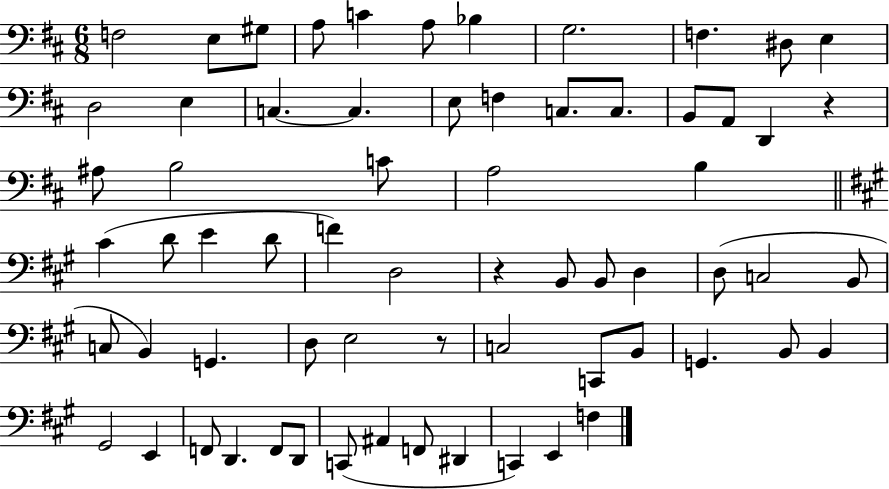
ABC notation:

X:1
T:
M:6/8
L:1/8
K:D clef=bass
=F,4 E, ^G, | A, =C2 A, _B,2 | G,6 | =F,3 ^D, E,2 |
D,4 E,2 | =C,3- =C,3 | E, =F,2 =C,3/2 =C,3/2 | B,, A,, D,,2 z2 |
^A, B,4 =C | A,4 B,2 ||
K:A clef=bass
(C2 D E2 D | =F2) D,4 | z2 B,, B,, D,2 | (D, =C,4 B,, |
=C, B,,2) =G,,3 | D, E,4 z | =C,4 =C,, B,, | =G,,3 B,, B,,2 |
G,,4 E,,2 | =F,, D,,3 =F,, D,, | (=C,, ^A,,2 =F,, ^D,,2 | =C,,2) E,,2 =F,2 |]